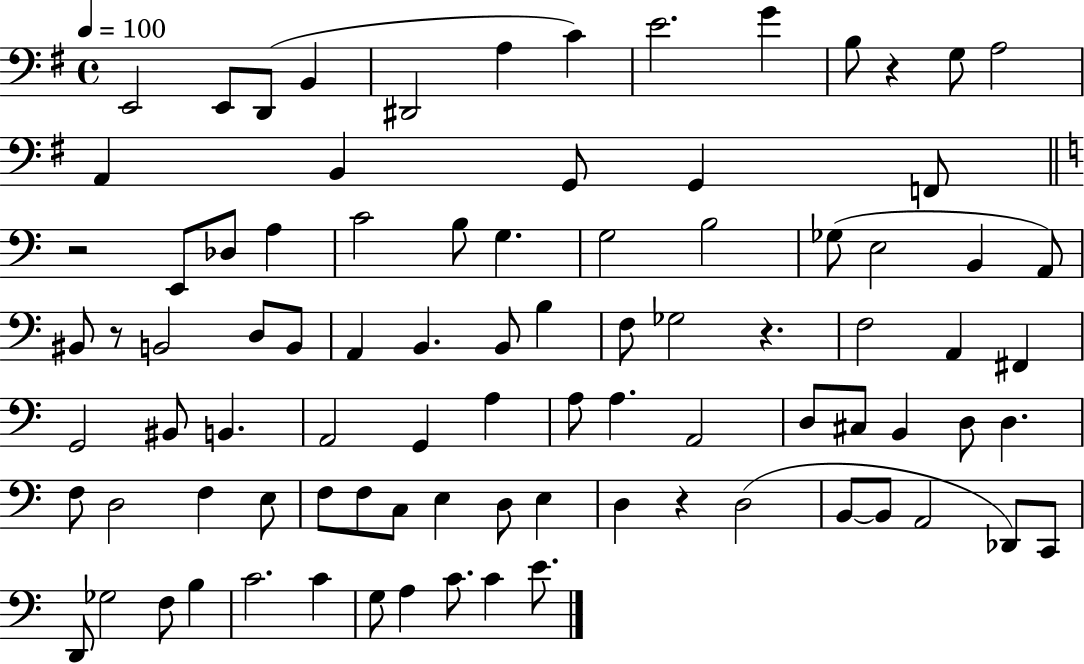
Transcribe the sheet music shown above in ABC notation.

X:1
T:
M:C
L:1/8
Q:1/4=100
K:G clef=bass
E,,4 E,, (D,, B,,2 | ^D,,4 A,2 C2) | E6 G2 | B, z2 G, A,4 |
A,,2 B,,2 G,, G,,2 =F,, ||
K:C clef=bass
z4 E,, _D, A,2 | C4 B, G,3 | G,4 B,4 | (_G, E,4 B,,2 A,,) |
^B,, z =B,,4 D, =B,, | A,,2 B,,3 B,, B,2 | F, _G,4 z3 | F,4 A,,2 ^F,,2 |
G,,4 ^B,, =B,,3 | A,,4 G,,2 A,2 | A, A,3 A,,4 | D, ^C, B,,2 D, D,3 |
F, D,4 F,2 E, | F, F, C, E,2 D, E,2 | D,2 z2 (D,4 | B,,- B,, A,,4 _D,,) C,, |
D,, _G,4 F, B,2 | C6 C2 | G, A,2 C3/2 C2 E3/2 |]